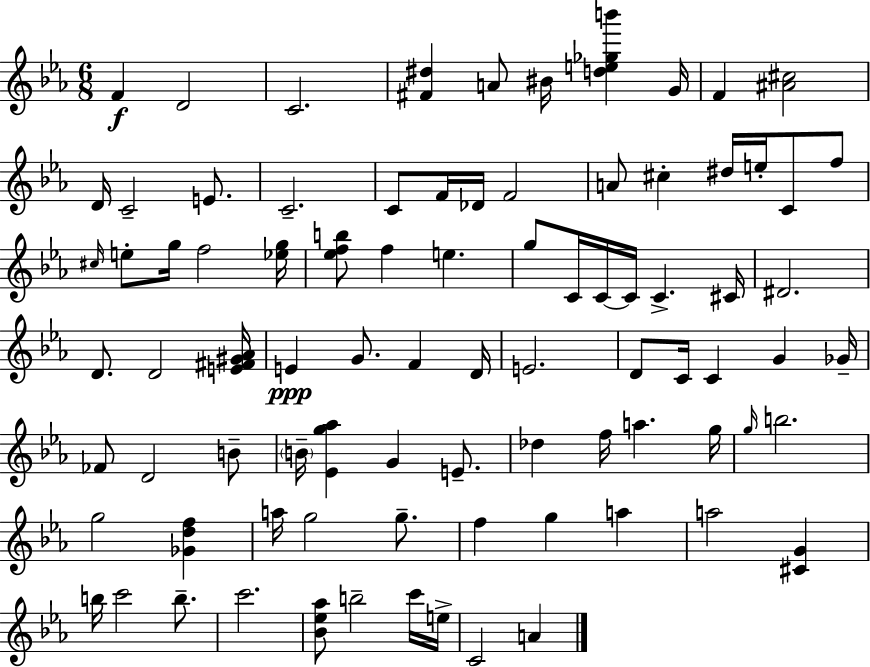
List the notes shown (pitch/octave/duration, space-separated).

F4/q D4/h C4/h. [F#4,D#5]/q A4/e B#4/s [D5,E5,Gb5,B6]/q G4/s F4/q [A#4,C#5]/h D4/s C4/h E4/e. C4/h. C4/e F4/s Db4/s F4/h A4/e C#5/q D#5/s E5/s C4/e F5/e {C#5/s} E5/e G5/s F5/h [Eb5,G5]/s [Eb5,F5,B5]/e F5/q E5/q. G5/e C4/s C4/s C4/s C4/q. C#4/s D#4/h. D4/e. D4/h [E4,F#4,G#4,Ab4]/s E4/q G4/e. F4/q D4/s E4/h. D4/e C4/s C4/q G4/q Gb4/s Fb4/e D4/h B4/e B4/s [Eb4,G5,Ab5]/q G4/q E4/e. Db5/q F5/s A5/q. G5/s {G5/s} B5/h. G5/h [Gb4,D5,F5]/q A5/s G5/h G5/e. F5/q G5/q A5/q A5/h [C#4,G4]/q B5/s C6/h B5/e. C6/h. [Bb4,Eb5,Ab5]/e B5/h C6/s E5/s C4/h A4/q